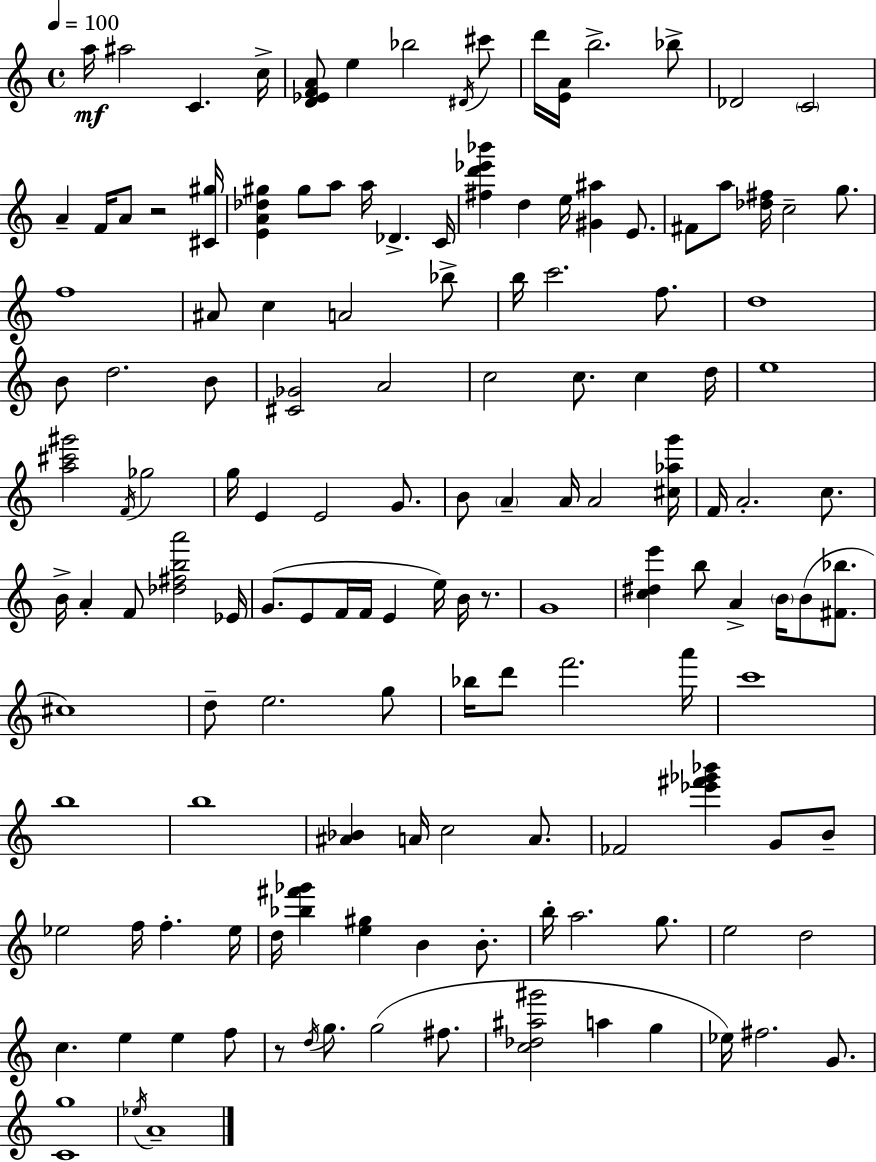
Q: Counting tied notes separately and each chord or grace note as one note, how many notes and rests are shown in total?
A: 141